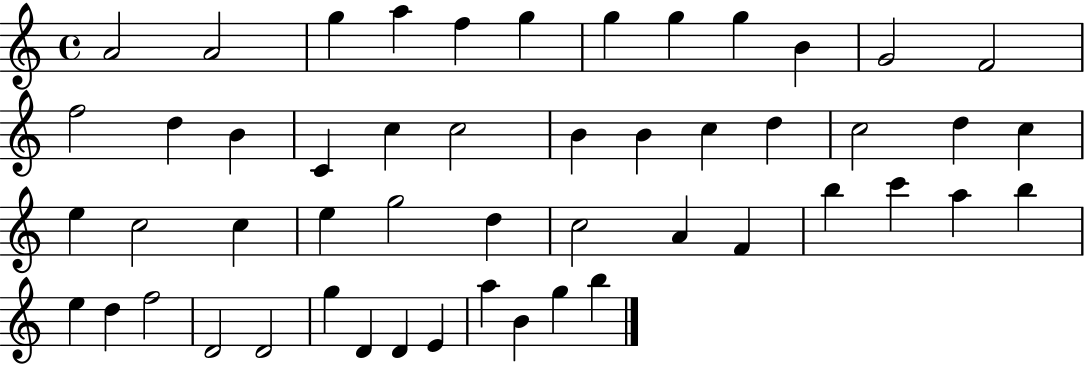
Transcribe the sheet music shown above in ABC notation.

X:1
T:
M:C
L:1/8
K:C
A4 A4 | g2 a2 f2 g2 | g2 g2 g2 B2 | G4 F4 |
f4 d2 B2 | C2 c2 c4 | B2 B2 c2 d2 | c4 d2 c2 |
e2 c4 c2 | e2 g4 d2 | c4 A2 F2 | b2 c'2 a2 b2 |
e2 d2 f4 | D4 D4 | g2 D2 D2 E2 | a2 B2 g2 b2 |]